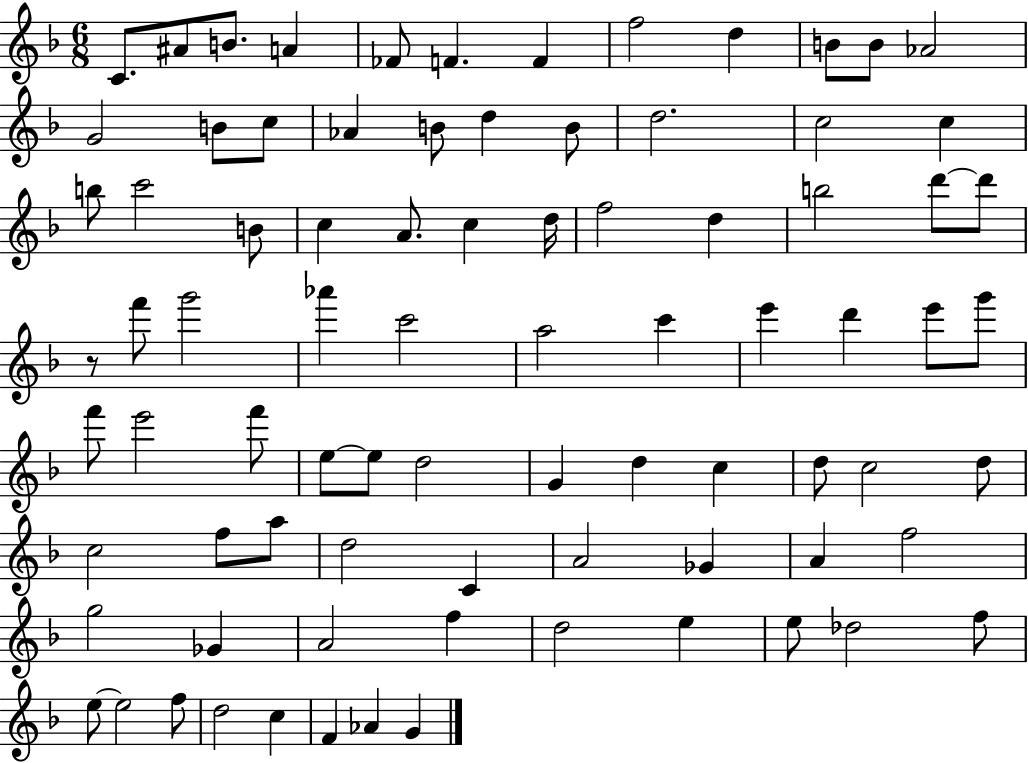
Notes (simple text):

C4/e. A#4/e B4/e. A4/q Fb4/e F4/q. F4/q F5/h D5/q B4/e B4/e Ab4/h G4/h B4/e C5/e Ab4/q B4/e D5/q B4/e D5/h. C5/h C5/q B5/e C6/h B4/e C5/q A4/e. C5/q D5/s F5/h D5/q B5/h D6/e D6/e R/e F6/e G6/h Ab6/q C6/h A5/h C6/q E6/q D6/q E6/e G6/e F6/e E6/h F6/e E5/e E5/e D5/h G4/q D5/q C5/q D5/e C5/h D5/e C5/h F5/e A5/e D5/h C4/q A4/h Gb4/q A4/q F5/h G5/h Gb4/q A4/h F5/q D5/h E5/q E5/e Db5/h F5/e E5/e E5/h F5/e D5/h C5/q F4/q Ab4/q G4/q